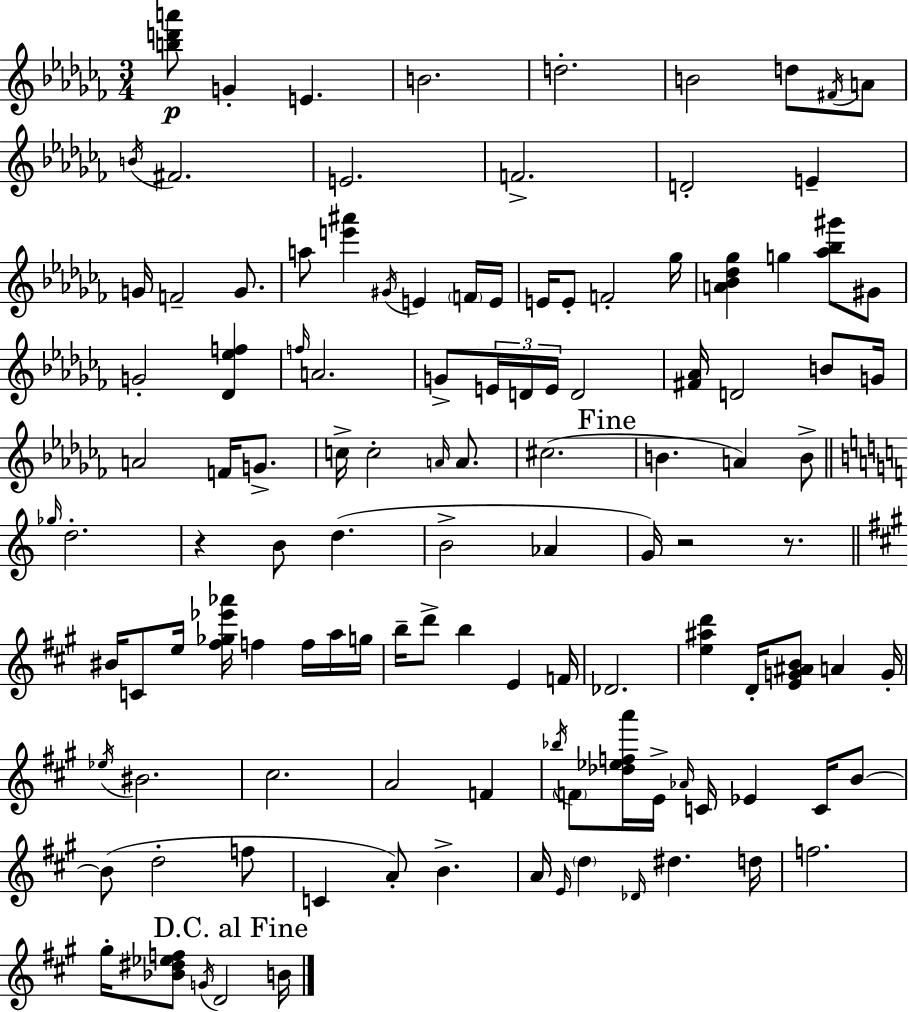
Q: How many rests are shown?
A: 3